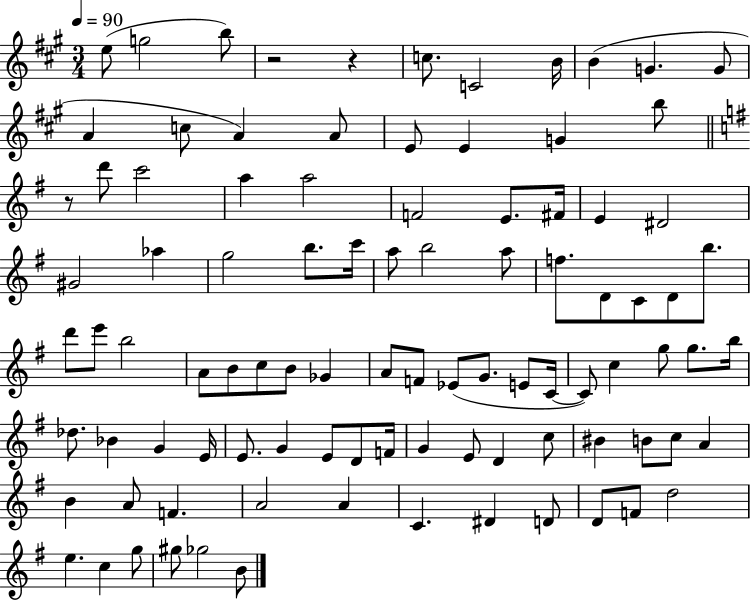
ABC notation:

X:1
T:
M:3/4
L:1/8
Q:1/4=90
K:A
(e =g4 b) | z4 z2 | =c3/2 =C4 B/2 | (B2 =G3 =G |
A2 =c A2) A | E E2 =G2 b ||
K:Em
z d' c'4 | a2 a4 | =F4 E3/2 ^F/2 | E2 ^D4 |
^G4 _a2 | g4 b3/2 c'/2 | a b4 a | =f3/2 D C D b3/2 |
d' e' b4 | A B c B _G2 | A =F (_E G3/2 =E C/2- | C) c2 g g3/2 b/2 |
_d3/2 _B2 G2 E/2 | E3/2 G2 E D =F/2 | G2 E D2 c | ^B2 =B c A2 |
B2 A =F3 | A4 A2 | C3 ^D2 =D | D =F d4 |
e3 c2 g | ^g _g4 B |]